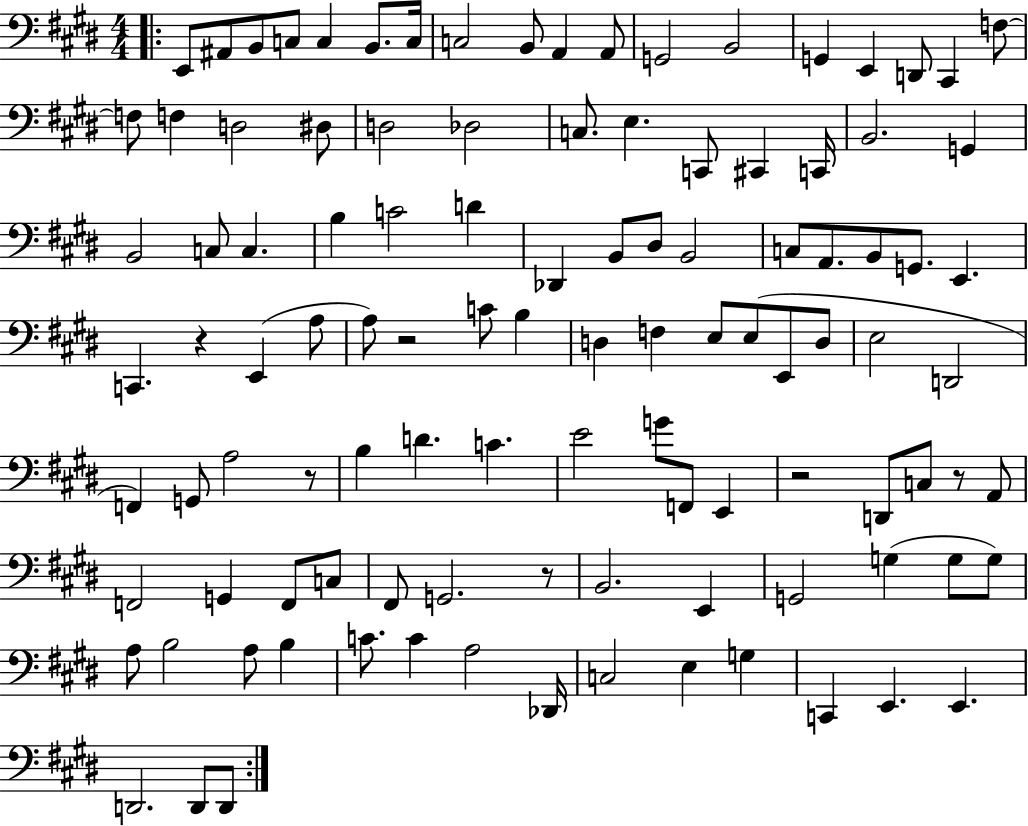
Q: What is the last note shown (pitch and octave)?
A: D2